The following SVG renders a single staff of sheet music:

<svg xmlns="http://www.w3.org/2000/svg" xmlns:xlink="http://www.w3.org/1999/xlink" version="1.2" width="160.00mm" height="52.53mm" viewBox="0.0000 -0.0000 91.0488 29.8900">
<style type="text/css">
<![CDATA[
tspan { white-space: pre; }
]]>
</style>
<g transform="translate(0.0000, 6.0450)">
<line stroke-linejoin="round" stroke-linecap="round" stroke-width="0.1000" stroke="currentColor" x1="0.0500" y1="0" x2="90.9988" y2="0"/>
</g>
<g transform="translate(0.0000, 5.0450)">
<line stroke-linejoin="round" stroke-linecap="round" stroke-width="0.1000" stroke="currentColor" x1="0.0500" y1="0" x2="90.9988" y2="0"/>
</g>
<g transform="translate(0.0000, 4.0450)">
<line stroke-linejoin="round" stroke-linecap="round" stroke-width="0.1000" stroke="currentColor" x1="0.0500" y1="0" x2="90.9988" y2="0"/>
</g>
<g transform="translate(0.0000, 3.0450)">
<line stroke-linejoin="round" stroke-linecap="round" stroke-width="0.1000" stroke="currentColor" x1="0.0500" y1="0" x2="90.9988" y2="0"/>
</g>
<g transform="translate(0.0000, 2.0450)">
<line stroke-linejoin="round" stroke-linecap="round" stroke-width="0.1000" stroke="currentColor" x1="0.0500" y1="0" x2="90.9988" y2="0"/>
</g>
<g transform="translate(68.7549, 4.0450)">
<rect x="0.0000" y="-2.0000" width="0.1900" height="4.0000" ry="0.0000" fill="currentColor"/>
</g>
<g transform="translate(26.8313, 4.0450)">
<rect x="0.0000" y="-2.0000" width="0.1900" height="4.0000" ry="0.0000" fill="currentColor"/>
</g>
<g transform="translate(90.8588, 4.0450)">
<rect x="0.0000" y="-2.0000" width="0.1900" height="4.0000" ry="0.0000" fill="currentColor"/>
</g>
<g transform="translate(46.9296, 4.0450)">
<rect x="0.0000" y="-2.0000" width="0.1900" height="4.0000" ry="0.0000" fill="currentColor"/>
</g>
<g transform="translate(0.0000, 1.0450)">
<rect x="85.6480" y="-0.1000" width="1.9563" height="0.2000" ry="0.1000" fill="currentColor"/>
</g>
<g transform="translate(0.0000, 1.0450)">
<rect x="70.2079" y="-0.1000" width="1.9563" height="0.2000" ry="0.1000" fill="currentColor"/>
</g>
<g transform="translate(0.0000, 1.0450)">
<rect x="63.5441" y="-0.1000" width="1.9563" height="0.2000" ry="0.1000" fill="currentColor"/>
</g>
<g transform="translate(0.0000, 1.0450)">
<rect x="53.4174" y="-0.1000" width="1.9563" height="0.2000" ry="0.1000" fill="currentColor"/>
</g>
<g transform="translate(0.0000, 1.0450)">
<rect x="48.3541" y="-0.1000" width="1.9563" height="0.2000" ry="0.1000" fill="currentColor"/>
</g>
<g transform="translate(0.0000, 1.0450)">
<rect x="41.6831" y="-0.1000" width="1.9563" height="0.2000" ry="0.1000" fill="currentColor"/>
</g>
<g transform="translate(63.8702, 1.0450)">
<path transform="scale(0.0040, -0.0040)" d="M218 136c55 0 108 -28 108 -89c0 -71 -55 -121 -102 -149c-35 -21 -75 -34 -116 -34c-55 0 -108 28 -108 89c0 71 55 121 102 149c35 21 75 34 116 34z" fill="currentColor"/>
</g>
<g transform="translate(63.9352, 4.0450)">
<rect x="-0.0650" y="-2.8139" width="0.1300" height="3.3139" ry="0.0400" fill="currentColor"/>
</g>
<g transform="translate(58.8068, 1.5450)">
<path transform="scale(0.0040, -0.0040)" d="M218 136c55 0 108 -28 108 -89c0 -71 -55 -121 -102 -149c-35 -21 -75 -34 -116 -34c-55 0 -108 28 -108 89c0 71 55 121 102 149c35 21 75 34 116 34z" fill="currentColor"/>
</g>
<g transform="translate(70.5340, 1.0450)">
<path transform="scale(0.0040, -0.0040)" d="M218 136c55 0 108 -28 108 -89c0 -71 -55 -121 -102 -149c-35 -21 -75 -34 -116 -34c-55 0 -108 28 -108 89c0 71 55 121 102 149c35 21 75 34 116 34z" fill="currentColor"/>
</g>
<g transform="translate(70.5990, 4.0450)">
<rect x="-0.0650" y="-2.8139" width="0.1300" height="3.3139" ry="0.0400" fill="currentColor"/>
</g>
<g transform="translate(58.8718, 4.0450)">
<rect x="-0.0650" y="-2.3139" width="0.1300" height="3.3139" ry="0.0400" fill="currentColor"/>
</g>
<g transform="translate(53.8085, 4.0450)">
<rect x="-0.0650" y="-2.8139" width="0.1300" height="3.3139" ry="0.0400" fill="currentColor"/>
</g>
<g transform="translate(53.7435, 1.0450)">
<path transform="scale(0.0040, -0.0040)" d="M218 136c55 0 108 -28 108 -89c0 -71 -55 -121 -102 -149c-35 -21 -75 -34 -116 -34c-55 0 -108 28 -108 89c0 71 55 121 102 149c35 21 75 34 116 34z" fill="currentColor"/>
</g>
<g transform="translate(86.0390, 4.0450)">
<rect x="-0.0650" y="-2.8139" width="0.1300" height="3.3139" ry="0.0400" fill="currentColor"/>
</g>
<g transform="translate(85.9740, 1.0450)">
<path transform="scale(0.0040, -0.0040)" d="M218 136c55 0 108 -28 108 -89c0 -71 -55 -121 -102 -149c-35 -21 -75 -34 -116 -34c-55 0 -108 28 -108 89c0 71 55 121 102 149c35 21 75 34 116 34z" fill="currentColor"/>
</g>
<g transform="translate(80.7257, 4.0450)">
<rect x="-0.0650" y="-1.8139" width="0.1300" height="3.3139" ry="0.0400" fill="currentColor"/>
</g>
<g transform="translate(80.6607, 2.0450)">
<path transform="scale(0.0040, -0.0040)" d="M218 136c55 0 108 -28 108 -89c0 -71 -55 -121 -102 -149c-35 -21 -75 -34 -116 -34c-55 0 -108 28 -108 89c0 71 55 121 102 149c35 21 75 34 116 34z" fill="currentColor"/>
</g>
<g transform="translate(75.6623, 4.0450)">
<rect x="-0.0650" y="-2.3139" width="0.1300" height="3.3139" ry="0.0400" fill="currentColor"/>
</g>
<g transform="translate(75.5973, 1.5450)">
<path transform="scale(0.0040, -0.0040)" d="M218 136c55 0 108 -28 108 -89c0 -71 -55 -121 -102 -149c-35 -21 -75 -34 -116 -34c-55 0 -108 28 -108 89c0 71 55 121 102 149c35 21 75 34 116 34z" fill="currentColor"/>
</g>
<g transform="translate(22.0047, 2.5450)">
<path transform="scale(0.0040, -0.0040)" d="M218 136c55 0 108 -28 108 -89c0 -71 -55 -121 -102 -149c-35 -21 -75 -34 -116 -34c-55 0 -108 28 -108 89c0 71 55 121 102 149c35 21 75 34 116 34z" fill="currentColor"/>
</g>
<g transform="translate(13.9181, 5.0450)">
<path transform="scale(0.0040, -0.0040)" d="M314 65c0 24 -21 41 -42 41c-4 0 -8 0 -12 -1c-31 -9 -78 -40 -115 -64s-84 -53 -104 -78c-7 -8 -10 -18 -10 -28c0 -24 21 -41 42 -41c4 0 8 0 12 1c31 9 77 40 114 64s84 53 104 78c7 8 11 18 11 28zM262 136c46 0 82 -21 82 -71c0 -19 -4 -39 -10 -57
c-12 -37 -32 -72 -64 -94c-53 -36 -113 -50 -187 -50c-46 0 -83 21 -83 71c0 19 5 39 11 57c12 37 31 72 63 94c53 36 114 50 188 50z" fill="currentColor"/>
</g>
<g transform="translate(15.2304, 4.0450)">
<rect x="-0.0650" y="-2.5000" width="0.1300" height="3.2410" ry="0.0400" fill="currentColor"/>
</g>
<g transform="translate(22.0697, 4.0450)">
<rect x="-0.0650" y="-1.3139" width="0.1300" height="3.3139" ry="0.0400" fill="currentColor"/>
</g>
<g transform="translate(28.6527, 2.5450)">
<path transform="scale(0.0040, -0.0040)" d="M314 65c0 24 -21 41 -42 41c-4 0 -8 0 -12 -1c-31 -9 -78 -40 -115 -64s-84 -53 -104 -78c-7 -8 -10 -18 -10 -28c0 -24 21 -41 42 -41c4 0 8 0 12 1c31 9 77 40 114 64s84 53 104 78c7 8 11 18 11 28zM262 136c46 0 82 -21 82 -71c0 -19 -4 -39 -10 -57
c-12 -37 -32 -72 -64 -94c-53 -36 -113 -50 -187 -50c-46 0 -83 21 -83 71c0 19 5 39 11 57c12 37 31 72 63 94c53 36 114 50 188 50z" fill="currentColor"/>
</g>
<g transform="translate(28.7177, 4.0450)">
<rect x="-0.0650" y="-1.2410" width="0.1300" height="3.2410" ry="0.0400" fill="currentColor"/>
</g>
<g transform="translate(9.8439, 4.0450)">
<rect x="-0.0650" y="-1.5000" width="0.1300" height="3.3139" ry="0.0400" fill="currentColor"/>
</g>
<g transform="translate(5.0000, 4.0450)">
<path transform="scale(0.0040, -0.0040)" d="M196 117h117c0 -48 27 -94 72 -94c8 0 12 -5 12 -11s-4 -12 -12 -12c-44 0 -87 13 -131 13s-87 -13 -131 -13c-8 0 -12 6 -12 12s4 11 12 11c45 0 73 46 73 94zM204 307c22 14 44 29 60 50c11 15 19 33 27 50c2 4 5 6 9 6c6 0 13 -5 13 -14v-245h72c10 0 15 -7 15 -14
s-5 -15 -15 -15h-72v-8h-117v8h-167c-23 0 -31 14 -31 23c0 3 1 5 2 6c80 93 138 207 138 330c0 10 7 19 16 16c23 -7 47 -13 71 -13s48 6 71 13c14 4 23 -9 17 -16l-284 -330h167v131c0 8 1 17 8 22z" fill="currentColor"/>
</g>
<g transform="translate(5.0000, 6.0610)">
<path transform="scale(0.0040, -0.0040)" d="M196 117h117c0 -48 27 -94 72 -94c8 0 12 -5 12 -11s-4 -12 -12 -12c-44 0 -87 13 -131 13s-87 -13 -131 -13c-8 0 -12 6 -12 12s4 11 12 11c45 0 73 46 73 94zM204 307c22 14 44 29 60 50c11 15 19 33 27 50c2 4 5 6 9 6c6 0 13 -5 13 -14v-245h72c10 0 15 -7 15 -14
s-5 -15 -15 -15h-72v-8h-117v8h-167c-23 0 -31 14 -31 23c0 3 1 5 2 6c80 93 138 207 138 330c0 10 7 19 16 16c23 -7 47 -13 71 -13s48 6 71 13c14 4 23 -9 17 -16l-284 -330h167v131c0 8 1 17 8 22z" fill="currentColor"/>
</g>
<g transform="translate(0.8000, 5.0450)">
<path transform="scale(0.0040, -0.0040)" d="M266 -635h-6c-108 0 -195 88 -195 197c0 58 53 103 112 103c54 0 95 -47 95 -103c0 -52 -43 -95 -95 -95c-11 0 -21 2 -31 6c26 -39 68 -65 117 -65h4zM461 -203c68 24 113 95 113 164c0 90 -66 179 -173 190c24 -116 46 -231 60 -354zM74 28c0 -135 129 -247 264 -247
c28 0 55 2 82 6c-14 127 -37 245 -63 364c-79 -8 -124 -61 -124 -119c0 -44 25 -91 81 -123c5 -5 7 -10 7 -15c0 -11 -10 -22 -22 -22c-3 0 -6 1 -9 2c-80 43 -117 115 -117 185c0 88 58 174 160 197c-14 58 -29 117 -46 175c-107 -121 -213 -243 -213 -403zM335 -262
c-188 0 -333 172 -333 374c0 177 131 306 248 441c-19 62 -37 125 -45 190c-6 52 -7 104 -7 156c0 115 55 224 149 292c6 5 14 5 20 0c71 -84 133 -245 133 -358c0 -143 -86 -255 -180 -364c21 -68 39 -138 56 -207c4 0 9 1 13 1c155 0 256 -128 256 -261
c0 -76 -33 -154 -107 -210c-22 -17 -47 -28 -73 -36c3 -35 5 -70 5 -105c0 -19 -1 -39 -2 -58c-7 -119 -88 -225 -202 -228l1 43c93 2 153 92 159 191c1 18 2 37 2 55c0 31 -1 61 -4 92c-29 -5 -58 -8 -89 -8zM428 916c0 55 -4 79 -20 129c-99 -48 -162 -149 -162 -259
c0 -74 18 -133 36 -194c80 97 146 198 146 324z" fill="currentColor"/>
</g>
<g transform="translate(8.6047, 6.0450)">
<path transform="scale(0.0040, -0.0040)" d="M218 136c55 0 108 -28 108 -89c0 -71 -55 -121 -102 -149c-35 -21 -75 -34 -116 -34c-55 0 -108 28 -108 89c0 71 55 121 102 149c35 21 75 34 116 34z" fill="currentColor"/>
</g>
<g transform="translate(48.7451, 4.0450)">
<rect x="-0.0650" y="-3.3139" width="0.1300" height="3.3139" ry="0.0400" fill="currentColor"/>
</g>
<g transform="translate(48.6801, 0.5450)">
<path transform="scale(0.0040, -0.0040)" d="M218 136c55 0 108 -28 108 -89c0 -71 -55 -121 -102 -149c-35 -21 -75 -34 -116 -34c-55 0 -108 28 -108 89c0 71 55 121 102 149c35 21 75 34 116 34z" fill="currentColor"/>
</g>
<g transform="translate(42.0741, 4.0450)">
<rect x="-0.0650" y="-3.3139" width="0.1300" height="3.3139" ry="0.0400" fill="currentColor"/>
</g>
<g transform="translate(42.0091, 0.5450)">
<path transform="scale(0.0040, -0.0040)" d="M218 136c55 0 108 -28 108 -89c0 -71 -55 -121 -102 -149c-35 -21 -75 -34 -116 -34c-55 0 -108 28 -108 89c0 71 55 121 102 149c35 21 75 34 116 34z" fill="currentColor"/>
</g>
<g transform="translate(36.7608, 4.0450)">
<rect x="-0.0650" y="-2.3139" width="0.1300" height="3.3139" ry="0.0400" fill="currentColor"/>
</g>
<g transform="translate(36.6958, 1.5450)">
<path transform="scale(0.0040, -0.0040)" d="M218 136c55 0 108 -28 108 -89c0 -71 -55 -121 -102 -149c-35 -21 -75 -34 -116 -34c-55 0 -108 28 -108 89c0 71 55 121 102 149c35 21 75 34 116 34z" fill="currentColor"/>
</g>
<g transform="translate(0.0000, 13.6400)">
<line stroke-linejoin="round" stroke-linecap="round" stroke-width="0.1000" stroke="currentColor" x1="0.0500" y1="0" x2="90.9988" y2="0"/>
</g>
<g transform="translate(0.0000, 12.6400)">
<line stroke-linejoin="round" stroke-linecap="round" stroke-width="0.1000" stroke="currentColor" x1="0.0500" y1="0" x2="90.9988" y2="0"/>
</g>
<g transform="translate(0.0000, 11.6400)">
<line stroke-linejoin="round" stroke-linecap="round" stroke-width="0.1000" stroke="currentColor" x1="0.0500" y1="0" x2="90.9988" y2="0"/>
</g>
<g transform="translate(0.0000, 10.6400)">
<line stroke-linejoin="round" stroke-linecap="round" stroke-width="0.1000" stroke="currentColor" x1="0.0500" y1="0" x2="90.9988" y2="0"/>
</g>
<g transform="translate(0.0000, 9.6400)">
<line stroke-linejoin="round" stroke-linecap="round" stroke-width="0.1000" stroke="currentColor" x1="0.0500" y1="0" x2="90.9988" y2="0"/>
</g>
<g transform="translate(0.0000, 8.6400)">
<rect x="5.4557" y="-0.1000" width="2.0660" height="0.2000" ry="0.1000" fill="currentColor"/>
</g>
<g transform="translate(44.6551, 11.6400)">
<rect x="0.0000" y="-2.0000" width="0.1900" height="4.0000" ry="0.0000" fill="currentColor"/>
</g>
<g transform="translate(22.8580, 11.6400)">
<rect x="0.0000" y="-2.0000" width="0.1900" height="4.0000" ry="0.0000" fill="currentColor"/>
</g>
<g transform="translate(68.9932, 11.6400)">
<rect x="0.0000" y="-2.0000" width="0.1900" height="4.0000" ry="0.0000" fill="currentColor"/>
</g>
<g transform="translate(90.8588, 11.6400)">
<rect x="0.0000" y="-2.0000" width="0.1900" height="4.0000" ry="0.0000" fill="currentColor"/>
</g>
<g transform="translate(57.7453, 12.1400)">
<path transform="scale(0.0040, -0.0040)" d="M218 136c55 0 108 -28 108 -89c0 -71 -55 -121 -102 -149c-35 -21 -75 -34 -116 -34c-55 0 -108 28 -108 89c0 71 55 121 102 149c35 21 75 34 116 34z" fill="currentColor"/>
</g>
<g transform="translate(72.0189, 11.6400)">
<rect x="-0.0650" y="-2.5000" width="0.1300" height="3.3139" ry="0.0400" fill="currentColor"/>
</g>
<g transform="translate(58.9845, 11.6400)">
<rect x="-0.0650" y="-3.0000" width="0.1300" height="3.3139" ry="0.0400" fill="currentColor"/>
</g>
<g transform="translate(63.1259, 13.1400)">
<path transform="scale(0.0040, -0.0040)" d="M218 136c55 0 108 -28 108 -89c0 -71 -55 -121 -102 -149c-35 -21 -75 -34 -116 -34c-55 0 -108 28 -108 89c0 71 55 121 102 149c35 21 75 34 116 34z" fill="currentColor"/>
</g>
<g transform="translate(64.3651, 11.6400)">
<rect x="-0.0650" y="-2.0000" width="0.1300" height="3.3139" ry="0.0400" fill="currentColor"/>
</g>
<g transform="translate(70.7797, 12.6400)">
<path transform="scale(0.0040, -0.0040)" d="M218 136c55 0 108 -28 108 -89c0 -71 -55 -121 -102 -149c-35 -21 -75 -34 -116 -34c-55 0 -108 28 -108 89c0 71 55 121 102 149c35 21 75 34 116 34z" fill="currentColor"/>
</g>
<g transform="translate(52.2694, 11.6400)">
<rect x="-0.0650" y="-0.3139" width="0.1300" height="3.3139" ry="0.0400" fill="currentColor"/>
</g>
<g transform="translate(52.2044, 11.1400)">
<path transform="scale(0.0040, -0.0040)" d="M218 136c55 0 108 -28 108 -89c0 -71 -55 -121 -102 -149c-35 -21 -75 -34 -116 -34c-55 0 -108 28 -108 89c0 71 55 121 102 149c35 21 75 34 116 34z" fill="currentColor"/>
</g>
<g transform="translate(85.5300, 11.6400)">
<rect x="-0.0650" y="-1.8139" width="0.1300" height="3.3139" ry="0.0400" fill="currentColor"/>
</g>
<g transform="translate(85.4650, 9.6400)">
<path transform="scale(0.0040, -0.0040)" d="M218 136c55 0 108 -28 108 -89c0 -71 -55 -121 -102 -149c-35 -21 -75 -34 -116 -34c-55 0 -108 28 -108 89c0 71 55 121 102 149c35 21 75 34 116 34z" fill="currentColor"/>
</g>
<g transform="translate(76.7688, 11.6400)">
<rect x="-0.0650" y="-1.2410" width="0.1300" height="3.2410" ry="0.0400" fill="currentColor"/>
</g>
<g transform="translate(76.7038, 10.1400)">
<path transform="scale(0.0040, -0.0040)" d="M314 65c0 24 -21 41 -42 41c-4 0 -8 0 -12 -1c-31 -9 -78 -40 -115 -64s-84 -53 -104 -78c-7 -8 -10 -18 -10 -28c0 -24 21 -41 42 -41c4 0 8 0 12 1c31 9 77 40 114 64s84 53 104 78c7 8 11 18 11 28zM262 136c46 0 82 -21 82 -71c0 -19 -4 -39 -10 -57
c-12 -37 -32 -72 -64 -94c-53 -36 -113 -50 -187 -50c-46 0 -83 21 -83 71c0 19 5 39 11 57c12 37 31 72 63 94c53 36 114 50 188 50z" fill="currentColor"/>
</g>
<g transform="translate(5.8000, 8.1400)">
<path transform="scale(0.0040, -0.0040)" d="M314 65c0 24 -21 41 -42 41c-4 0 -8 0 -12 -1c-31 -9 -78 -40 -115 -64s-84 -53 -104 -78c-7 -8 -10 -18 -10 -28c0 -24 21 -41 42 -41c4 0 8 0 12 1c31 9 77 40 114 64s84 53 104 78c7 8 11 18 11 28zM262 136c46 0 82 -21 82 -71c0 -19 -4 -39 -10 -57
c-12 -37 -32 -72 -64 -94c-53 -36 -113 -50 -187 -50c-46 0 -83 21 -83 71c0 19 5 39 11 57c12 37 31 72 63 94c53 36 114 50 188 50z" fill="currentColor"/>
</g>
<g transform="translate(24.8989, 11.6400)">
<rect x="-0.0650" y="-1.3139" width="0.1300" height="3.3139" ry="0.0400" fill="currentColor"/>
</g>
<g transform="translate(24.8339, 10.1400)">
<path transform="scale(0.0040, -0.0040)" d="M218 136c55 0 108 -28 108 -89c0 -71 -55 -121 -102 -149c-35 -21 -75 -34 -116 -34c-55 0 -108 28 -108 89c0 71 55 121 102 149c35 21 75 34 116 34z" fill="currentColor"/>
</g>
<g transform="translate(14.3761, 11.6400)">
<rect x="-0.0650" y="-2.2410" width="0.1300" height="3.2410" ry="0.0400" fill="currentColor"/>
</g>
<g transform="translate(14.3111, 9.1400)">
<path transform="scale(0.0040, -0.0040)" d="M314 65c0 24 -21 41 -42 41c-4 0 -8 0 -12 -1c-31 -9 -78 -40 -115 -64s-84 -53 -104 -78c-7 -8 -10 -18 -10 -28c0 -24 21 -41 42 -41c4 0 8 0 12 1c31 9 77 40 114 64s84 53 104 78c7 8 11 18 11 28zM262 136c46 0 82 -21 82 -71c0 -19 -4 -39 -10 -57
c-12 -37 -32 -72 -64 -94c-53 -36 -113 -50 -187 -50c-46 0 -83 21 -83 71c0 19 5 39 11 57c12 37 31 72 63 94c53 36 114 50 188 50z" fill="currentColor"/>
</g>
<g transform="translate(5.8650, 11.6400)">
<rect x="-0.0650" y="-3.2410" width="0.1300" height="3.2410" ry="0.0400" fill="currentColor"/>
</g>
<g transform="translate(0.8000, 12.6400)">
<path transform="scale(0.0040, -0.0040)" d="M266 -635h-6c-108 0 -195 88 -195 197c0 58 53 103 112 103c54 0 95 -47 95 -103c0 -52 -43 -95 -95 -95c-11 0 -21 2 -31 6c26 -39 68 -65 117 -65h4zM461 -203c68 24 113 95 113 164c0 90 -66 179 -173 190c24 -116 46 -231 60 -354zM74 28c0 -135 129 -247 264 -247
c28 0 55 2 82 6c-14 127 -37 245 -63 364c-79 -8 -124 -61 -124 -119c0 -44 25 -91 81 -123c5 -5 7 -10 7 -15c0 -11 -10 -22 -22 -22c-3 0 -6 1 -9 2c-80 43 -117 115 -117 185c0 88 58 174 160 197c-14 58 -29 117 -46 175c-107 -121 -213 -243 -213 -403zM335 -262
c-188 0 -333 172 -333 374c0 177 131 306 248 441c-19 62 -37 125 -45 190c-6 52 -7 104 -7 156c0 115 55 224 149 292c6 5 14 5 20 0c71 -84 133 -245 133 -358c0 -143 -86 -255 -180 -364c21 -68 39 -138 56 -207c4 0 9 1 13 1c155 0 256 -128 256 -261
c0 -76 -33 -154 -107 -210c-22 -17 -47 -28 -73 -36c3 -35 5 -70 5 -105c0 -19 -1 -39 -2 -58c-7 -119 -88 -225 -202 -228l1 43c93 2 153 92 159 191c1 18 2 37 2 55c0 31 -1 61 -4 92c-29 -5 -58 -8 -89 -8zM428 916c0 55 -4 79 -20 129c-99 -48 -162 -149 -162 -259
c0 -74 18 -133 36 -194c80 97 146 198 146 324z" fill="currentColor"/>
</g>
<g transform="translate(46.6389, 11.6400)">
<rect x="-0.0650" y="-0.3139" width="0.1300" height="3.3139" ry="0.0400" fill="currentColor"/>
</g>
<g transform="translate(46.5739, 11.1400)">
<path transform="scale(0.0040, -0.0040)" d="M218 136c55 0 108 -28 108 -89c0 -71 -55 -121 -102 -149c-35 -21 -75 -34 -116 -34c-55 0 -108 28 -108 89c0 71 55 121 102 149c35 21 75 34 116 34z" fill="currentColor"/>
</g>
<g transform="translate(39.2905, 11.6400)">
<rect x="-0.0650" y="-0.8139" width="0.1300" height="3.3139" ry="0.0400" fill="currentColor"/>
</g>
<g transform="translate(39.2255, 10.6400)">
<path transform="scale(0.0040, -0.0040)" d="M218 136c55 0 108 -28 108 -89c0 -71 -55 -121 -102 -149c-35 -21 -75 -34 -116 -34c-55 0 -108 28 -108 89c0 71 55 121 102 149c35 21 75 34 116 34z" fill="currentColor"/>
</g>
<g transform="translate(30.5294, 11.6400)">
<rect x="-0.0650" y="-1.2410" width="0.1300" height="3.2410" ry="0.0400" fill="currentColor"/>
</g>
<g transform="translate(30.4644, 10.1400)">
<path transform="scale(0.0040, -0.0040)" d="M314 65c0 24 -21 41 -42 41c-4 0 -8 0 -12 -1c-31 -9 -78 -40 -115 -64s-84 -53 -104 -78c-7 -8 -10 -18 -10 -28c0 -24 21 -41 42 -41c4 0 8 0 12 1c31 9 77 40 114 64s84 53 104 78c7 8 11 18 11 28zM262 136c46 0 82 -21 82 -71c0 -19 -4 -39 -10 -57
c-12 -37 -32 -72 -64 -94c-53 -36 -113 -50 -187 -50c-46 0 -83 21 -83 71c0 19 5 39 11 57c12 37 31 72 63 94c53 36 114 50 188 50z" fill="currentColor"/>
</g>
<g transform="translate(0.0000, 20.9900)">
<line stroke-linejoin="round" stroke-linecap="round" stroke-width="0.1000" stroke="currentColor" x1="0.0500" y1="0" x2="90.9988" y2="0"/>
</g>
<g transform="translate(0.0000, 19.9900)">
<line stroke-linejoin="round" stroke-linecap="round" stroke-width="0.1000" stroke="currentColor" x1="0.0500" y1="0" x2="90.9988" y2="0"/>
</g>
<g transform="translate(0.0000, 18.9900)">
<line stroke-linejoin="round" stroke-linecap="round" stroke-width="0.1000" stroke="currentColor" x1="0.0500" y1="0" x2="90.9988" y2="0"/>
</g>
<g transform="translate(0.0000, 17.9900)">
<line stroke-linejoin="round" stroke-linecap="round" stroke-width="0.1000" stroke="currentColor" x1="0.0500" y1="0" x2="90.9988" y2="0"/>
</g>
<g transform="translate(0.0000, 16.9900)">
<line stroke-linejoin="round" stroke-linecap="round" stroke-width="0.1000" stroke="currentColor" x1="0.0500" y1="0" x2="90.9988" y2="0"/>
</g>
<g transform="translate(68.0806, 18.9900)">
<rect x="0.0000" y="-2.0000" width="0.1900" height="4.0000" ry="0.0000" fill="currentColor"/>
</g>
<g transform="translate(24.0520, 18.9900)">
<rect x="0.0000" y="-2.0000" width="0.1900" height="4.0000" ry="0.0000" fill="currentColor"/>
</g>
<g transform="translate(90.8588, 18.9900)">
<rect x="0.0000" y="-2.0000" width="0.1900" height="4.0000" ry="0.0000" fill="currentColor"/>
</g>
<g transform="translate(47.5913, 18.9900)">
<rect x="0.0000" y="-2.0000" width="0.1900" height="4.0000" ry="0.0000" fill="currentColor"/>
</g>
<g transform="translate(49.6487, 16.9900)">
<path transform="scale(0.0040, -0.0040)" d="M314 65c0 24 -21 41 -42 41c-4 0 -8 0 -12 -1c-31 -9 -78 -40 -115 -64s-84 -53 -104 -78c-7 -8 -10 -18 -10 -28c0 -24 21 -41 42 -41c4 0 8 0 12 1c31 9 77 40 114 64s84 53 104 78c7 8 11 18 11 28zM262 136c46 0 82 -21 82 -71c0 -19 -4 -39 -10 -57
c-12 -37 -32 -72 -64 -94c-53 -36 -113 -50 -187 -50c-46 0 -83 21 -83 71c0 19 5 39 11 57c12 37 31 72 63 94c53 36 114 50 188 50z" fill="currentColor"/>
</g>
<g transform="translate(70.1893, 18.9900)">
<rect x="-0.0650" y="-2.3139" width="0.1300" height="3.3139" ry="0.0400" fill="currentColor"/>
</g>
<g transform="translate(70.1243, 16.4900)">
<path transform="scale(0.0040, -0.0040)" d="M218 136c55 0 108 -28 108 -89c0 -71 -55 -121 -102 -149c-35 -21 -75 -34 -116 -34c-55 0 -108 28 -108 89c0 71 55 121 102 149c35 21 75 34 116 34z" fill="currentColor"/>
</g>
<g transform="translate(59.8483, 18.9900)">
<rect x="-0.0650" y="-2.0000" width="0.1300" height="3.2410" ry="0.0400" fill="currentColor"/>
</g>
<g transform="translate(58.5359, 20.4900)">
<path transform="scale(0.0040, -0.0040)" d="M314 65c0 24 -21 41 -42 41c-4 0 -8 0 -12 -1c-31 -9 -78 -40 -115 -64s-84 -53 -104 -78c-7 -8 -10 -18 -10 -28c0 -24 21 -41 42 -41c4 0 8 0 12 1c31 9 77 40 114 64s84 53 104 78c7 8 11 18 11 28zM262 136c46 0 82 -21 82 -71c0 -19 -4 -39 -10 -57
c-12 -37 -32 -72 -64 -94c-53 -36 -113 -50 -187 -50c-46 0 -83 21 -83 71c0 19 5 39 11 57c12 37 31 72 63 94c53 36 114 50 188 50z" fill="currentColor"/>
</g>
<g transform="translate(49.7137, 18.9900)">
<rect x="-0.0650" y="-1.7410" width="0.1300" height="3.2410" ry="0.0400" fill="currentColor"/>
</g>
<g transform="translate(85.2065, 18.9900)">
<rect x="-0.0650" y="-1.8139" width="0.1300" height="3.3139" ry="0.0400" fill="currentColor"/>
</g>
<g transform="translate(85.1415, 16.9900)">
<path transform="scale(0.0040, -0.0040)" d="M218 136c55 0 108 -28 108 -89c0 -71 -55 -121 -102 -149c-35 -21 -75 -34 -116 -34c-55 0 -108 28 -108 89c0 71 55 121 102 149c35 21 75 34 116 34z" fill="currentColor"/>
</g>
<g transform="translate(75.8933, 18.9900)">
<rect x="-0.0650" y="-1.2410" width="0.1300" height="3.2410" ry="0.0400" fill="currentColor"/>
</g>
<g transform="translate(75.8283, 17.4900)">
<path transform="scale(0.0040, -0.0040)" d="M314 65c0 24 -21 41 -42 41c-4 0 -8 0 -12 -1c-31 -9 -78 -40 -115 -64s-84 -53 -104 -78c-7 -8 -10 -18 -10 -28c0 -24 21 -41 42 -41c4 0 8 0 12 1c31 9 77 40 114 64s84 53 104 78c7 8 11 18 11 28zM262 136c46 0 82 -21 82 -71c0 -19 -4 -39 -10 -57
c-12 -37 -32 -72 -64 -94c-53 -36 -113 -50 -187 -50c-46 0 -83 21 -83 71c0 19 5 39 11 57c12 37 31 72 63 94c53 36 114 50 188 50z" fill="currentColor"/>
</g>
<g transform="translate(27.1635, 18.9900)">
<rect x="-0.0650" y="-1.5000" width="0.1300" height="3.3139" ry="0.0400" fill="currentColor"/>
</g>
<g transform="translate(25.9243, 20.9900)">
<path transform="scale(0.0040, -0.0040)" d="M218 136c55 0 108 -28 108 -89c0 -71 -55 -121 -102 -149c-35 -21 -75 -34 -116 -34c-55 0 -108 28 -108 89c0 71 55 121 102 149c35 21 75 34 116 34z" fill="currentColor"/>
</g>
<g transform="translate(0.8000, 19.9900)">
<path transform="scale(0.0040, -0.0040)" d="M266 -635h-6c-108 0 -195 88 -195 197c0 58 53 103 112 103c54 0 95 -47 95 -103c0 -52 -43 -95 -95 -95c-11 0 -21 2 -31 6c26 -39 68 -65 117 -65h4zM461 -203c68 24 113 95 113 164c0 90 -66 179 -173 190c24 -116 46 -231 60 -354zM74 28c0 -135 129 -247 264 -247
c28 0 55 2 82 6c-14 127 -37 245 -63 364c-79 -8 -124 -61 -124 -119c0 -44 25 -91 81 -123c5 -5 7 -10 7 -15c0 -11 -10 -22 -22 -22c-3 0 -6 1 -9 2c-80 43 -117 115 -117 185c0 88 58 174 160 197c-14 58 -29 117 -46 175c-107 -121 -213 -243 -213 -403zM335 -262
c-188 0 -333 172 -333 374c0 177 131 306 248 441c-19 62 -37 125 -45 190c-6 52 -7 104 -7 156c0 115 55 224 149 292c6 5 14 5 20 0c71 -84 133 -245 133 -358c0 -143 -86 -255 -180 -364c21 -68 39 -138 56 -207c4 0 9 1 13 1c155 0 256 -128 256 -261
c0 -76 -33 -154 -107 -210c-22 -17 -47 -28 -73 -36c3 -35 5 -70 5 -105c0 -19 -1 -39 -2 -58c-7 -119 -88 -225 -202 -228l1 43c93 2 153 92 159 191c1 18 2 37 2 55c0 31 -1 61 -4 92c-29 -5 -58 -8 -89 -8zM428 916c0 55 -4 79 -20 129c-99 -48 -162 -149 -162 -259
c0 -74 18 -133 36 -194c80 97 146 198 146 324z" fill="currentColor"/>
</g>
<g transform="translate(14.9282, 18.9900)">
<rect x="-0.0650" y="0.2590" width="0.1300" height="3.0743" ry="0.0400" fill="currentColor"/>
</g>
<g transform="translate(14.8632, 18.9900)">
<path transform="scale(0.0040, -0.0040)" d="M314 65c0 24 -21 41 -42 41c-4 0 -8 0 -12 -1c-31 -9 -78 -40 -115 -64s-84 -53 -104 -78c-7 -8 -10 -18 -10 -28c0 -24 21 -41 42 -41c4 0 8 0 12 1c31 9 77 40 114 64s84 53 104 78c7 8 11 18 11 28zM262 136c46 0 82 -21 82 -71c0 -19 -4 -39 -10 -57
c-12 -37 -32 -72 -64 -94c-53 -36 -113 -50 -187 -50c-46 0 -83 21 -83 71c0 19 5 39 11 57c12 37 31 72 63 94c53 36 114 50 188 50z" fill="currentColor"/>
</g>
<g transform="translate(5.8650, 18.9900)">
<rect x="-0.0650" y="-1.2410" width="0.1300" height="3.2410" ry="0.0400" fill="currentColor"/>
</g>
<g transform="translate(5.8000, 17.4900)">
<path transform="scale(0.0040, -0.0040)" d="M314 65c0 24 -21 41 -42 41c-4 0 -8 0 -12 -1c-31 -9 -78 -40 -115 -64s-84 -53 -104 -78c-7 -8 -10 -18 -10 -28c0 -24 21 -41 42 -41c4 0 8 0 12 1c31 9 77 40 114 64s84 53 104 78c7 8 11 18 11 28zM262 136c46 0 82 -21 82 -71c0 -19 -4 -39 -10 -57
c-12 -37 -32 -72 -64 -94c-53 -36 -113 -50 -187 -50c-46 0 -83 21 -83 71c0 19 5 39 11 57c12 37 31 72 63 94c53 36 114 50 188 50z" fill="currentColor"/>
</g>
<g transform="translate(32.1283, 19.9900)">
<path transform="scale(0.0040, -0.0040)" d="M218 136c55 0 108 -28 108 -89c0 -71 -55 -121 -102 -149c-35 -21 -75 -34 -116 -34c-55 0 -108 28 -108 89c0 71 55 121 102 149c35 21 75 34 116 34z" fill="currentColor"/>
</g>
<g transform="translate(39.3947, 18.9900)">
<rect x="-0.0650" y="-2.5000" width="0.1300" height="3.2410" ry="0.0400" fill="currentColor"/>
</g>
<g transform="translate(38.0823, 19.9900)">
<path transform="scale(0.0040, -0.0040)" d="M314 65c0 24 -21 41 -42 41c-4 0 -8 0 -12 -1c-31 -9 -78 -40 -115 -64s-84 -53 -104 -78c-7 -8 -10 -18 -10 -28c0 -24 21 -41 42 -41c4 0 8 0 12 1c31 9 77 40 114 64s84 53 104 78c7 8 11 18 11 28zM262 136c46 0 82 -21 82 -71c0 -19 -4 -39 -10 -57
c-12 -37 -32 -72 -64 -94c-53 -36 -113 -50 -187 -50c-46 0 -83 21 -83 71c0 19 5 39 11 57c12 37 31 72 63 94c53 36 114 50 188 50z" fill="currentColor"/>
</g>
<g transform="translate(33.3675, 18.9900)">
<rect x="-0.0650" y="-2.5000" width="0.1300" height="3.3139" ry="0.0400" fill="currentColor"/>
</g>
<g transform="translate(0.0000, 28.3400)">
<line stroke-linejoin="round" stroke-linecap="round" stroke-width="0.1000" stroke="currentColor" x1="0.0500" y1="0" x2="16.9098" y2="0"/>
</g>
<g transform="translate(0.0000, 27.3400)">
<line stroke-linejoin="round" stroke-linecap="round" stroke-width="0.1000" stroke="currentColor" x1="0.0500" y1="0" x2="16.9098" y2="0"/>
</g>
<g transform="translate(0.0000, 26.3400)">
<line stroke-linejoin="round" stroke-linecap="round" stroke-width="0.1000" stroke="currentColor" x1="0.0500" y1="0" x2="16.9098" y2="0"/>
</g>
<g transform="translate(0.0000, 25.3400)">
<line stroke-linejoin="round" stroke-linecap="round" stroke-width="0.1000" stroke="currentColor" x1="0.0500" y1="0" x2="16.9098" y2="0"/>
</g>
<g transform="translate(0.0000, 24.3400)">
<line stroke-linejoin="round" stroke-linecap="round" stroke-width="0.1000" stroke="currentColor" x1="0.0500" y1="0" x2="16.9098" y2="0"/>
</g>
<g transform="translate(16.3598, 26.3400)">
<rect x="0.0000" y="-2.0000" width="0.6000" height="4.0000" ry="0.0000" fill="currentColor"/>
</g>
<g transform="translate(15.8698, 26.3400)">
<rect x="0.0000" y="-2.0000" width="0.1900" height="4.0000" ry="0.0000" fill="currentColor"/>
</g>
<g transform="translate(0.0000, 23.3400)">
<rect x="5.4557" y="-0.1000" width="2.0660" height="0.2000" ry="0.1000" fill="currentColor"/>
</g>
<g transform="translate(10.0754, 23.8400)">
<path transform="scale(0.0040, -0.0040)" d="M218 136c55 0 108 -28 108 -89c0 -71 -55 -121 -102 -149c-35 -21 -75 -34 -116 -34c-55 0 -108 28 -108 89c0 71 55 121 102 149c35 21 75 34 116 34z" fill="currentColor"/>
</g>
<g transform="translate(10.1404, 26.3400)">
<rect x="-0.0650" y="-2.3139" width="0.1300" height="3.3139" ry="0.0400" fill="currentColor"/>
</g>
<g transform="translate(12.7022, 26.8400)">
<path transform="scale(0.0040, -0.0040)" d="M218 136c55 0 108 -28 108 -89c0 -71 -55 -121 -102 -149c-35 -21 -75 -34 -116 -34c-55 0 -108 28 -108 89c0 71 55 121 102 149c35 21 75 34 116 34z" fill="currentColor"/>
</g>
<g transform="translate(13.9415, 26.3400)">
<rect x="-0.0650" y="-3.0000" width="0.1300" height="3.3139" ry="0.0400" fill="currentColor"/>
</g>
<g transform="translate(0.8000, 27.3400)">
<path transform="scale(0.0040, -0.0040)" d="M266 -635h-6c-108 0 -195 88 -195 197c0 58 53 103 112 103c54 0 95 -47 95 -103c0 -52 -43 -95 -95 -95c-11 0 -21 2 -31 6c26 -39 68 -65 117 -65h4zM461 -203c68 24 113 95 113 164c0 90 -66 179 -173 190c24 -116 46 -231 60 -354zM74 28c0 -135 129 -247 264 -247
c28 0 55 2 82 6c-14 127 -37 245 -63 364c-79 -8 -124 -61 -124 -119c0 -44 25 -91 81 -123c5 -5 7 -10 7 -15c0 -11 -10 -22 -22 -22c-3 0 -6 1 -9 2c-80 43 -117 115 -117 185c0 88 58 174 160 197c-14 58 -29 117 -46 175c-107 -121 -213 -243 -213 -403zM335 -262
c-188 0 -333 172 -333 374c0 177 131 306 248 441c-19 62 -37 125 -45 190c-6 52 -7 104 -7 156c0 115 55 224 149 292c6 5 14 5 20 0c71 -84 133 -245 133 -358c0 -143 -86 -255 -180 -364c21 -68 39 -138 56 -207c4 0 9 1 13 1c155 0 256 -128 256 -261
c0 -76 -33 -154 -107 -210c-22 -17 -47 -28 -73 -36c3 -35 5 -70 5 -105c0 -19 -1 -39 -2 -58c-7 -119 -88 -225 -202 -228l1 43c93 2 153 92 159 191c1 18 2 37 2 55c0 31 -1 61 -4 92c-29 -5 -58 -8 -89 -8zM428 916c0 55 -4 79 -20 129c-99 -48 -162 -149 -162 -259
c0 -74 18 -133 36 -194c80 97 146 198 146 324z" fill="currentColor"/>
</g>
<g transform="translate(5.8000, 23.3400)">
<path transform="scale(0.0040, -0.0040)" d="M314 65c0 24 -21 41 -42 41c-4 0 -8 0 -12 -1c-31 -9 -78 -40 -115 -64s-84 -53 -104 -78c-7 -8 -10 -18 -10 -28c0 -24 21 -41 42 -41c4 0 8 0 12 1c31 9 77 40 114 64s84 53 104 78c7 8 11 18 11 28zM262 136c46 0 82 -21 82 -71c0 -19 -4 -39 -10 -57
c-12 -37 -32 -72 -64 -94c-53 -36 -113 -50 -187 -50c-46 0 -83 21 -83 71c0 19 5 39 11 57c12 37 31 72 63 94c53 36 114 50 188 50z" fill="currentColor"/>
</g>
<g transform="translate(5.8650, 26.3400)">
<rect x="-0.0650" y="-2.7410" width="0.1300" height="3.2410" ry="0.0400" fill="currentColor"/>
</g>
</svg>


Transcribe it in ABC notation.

X:1
T:
M:4/4
L:1/8
K:C
E2 G4 e2 | e4 g2 b2 | b2 a2 g2 a2 | a2 g2 f2 a2 |
b4 g4 | e2 e4 d2 | c2 c2 A2 F2 | G2 e4 f2 |
e4 B4 | E2 G2 G4 | f4 F4 | g2 e4 f2 |
a4 g2 A2 |]